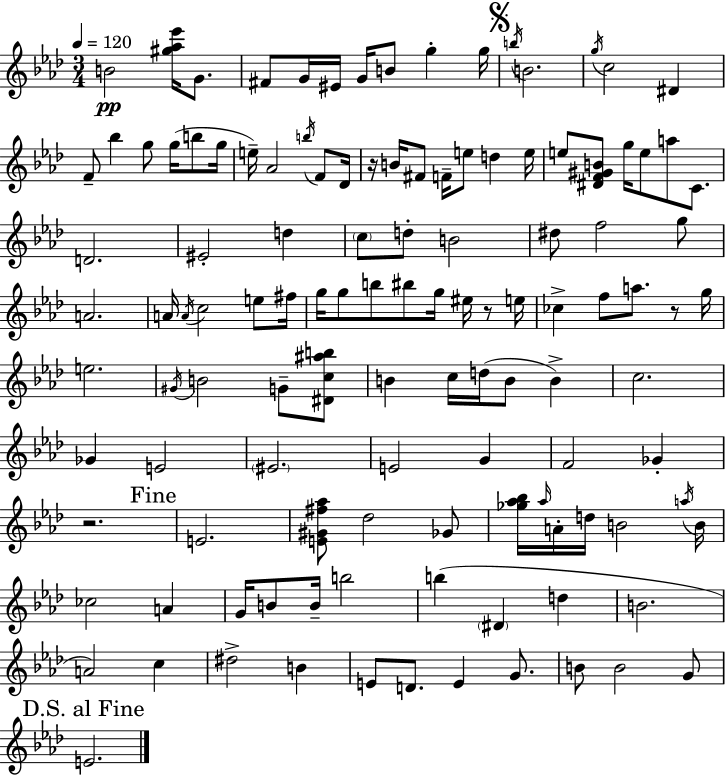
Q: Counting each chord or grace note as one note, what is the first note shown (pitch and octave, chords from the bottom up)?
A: B4